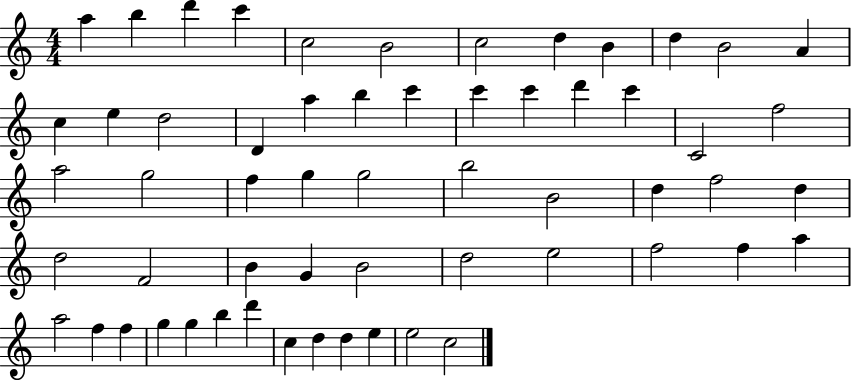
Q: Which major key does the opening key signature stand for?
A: C major